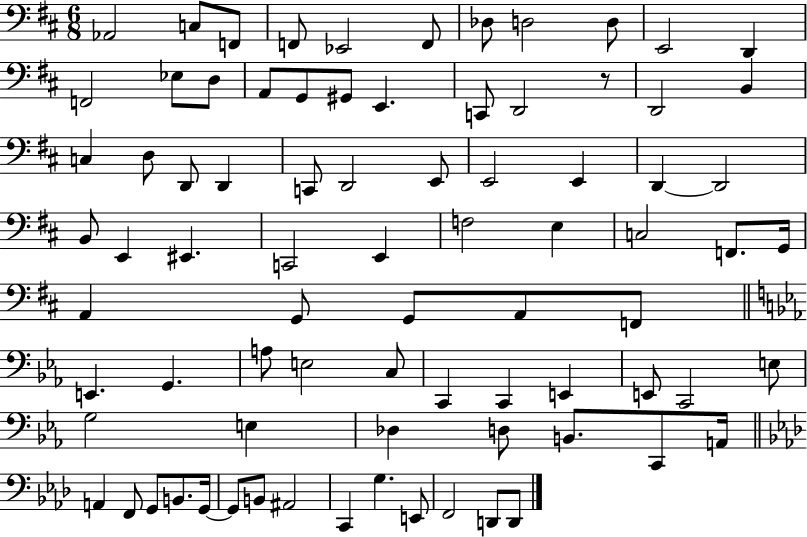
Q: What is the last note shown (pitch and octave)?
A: D2